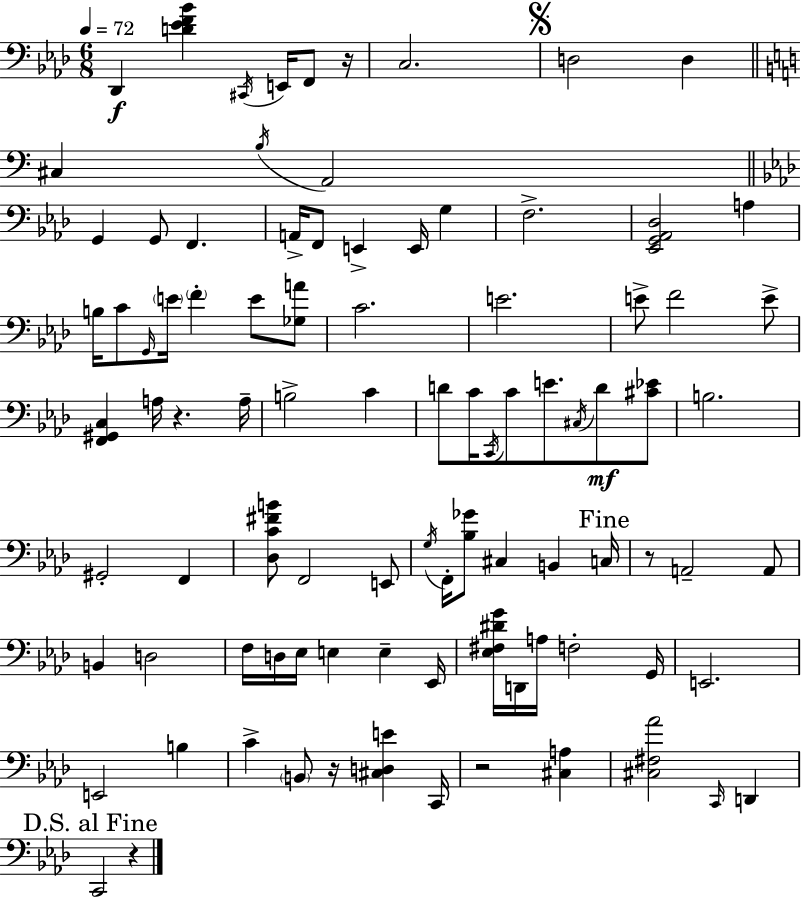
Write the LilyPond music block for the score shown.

{
  \clef bass
  \numericTimeSignature
  \time 6/8
  \key aes \major
  \tempo 4 = 72
  des,4\f <d' ees' f' bes'>4 \acciaccatura { cis,16 } e,16 f,8 r16 | c2. | \mark \markup { \musicglyph "scripts.segno" } d2 d4 | \bar "||" \break \key c \major cis4 \acciaccatura { b16 } a,2 | \bar "||" \break \key aes \major g,4 g,8 f,4. | a,16-> f,8 e,4-> e,16 g4 | f2.-> | <ees, g, aes, des>2 a4 | \break b16 c'8 \grace { g,16 } \parenthesize e'16 \parenthesize f'4-. e'8 <ges a'>8 | c'2. | e'2. | e'8-> f'2 e'8-> | \break <f, gis, c>4 a16 r4. a16-- | b2-> c'4 | d'8 c'16 \acciaccatura { c,16 } c'8 e'8. \acciaccatura { cis16 }\mf d'8 <cis' ees'>8 | b2. | \break gis,2-. f,4 | <des c' fis' b'>8 f,2 e,8 | \acciaccatura { g16 } f,16-. <bes ges'>8 cis4 b,4 c16 | \once \override Score.RehearsalMark.break-visibility = #begin-of-line-invisible \once \override Score.RehearsalMark.self-alignment-X = #RIGHT \mark "Fine" r8 a,2-- a,8 | \break b,4 d2 | f16 d16 ees16 e4 e4-- ees,16 | <ees fis dis' g'>16 d,16 a16 f2-. g,16 | e,2. | \break e,2 b4 | c'4-> \parenthesize b,8 r16 <cis d e'>4 c,16 | r2 <cis a>4 | <cis fis aes'>2 \grace { c,16 } d,4 | \break c,2 r4 | \once \override Score.RehearsalMark.break-visibility = #begin-of-line-invisible \once \override Score.RehearsalMark.self-alignment-X = #RIGHT \mark "D.S. al Fine" \bar "|."
}